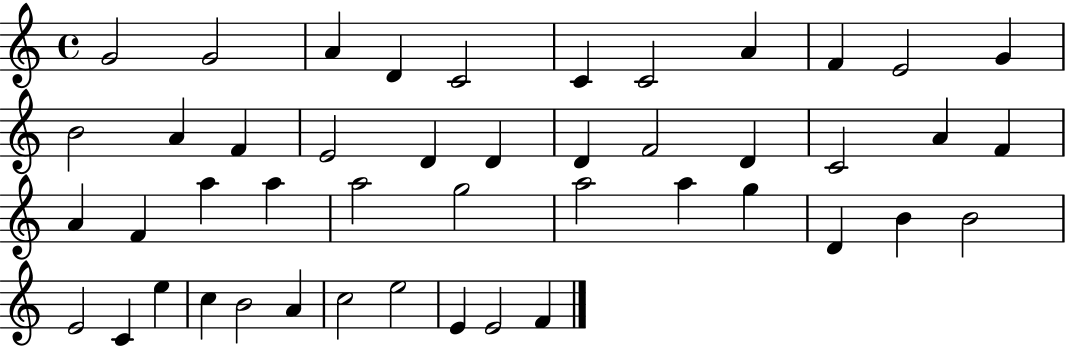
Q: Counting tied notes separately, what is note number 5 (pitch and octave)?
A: C4